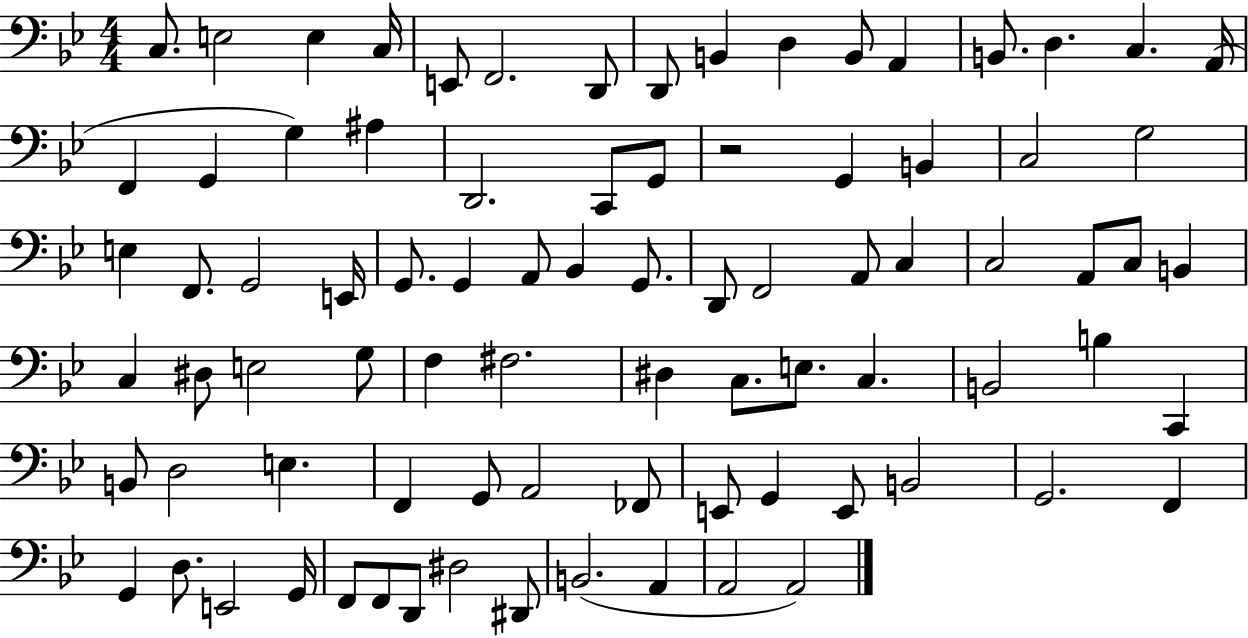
C3/e. E3/h E3/q C3/s E2/e F2/h. D2/e D2/e B2/q D3/q B2/e A2/q B2/e. D3/q. C3/q. A2/s F2/q G2/q G3/q A#3/q D2/h. C2/e G2/e R/h G2/q B2/q C3/h G3/h E3/q F2/e. G2/h E2/s G2/e. G2/q A2/e Bb2/q G2/e. D2/e F2/h A2/e C3/q C3/h A2/e C3/e B2/q C3/q D#3/e E3/h G3/e F3/q F#3/h. D#3/q C3/e. E3/e. C3/q. B2/h B3/q C2/q B2/e D3/h E3/q. F2/q G2/e A2/h Fb2/e E2/e G2/q E2/e B2/h G2/h. F2/q G2/q D3/e. E2/h G2/s F2/e F2/e D2/e D#3/h D#2/e B2/h. A2/q A2/h A2/h